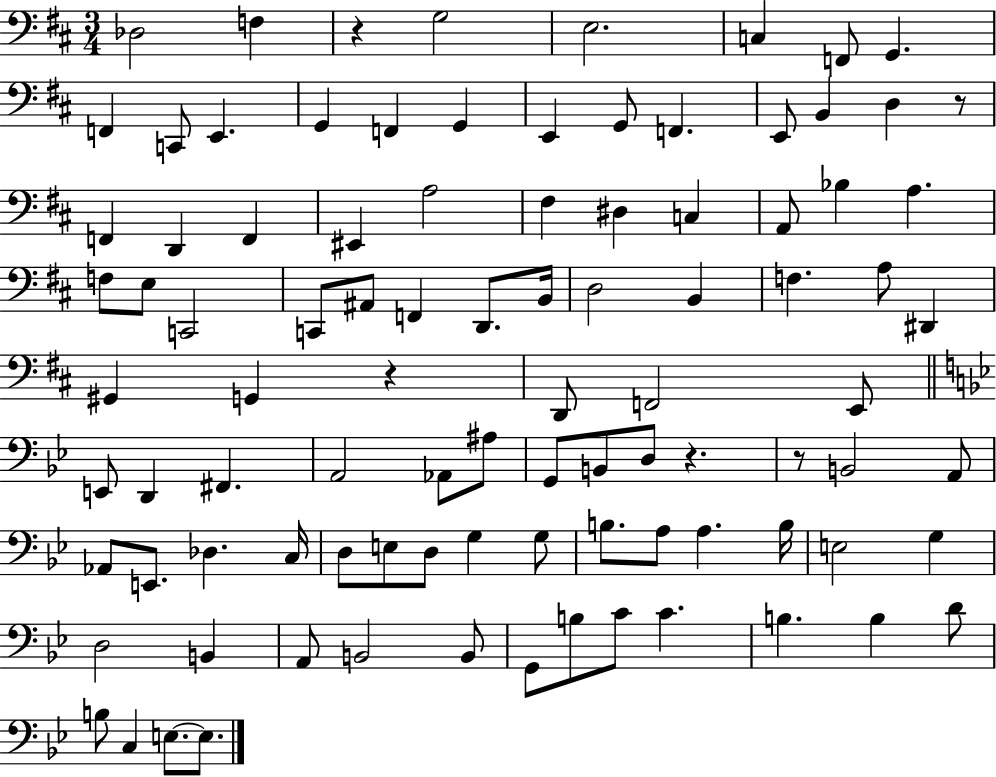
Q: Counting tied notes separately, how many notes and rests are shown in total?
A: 95